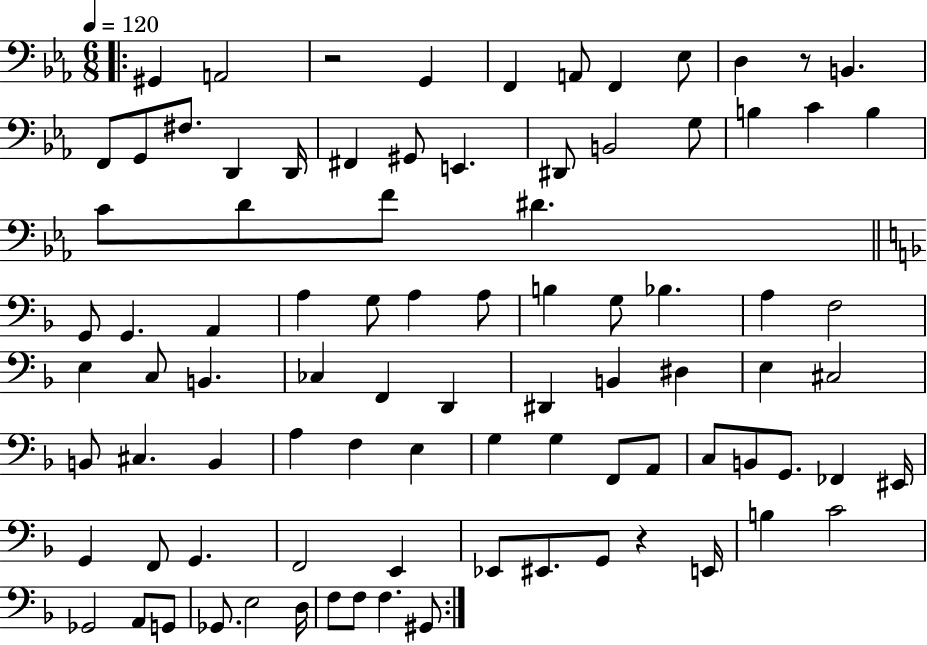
X:1
T:
M:6/8
L:1/8
Q:1/4=120
K:Eb clef=bass
|: ^G,,2 =A,,4 | z4 G,,2 | F,,2 =A,, F,,2 E, | D,2 z =B,,3 |
F,, G,, ^F,3/2 D,,2 D,,/2 | ^F,,2 ^G,, =E,,3 | ^D,, =B,,4 G, | =B,2 C2 =B,2 |
C D F ^D3 ||
K:F clef=bass
G,, G,,3 A,,2 | A,2 G, A,2 A, | =B,2 G, _B,3 | A,2 F,4 |
E,2 C, =B,,3 | _C,2 F,,2 D,,2 | ^D,,2 =B,,2 ^D,2 | E,2 ^C,4 |
=B,, ^C,3 =B,,2 | A,2 F,2 E,2 | G,2 G,2 F,, A,, | C, =B,, G,,3/2 _F,,2 ^E,,/2 |
G,,2 F,, G,,3 | F,,4 E,,2 | _E,, ^E,,3/2 G,, z2 =E,,/2 | =B,2 C4 |
_G,,4 A,, =G,, | _G,,3/2 E,4 D,/2 | F, F, F,3 ^G,, :|